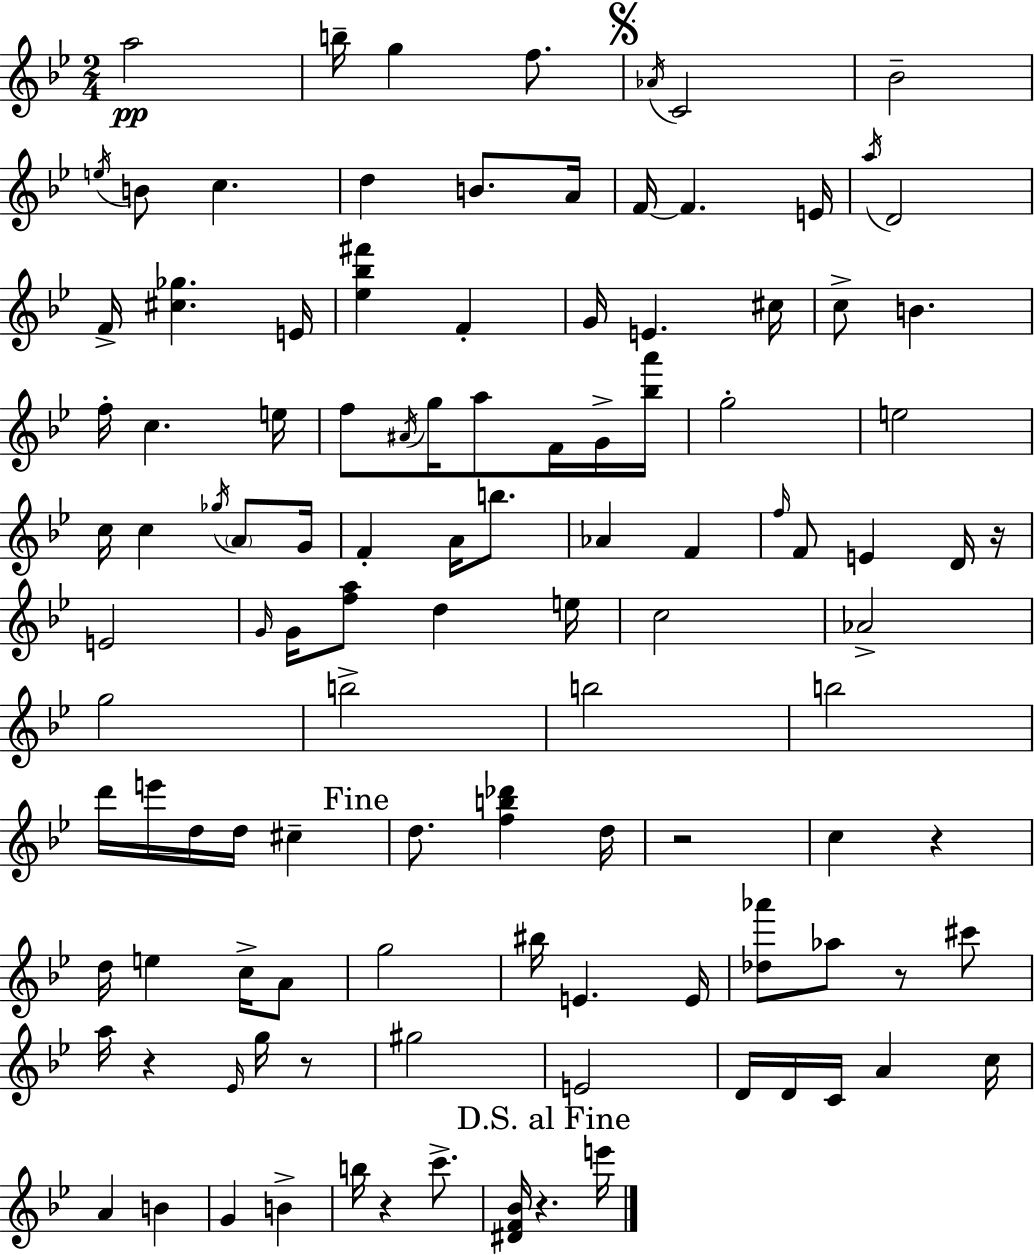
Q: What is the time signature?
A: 2/4